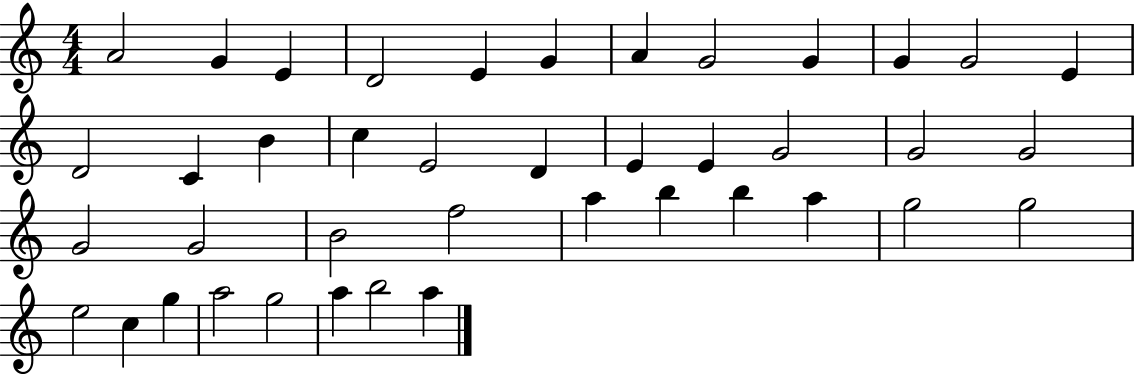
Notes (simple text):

A4/h G4/q E4/q D4/h E4/q G4/q A4/q G4/h G4/q G4/q G4/h E4/q D4/h C4/q B4/q C5/q E4/h D4/q E4/q E4/q G4/h G4/h G4/h G4/h G4/h B4/h F5/h A5/q B5/q B5/q A5/q G5/h G5/h E5/h C5/q G5/q A5/h G5/h A5/q B5/h A5/q